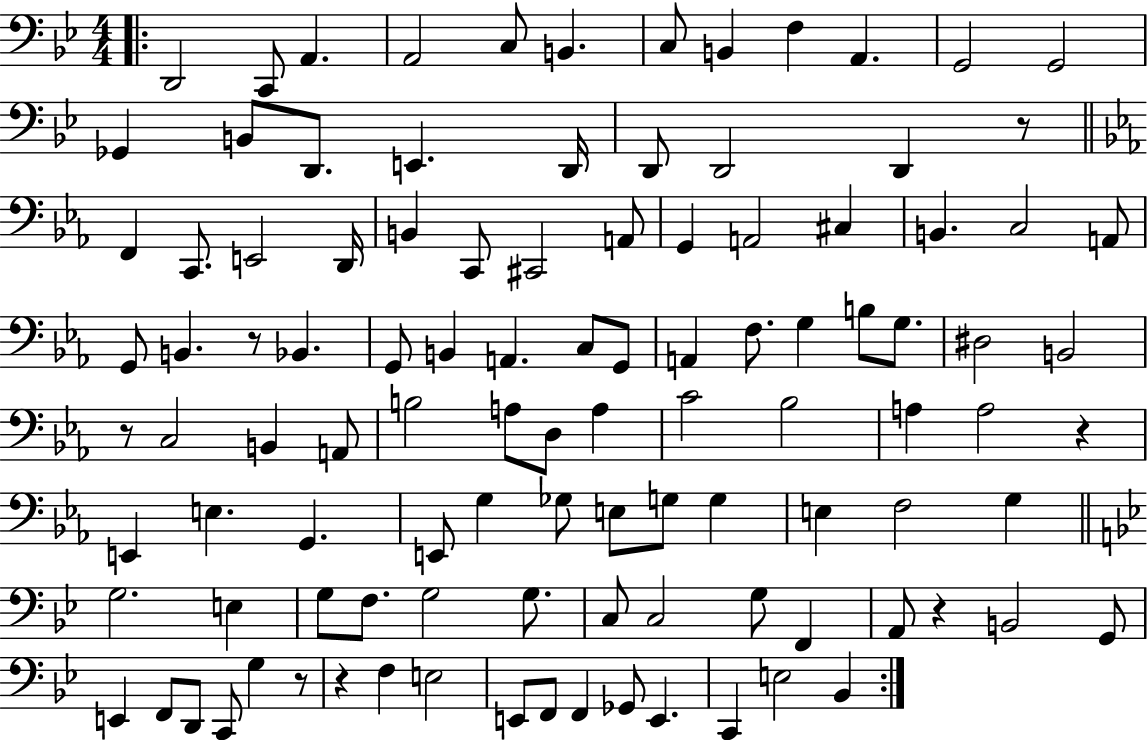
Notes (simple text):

D2/h C2/e A2/q. A2/h C3/e B2/q. C3/e B2/q F3/q A2/q. G2/h G2/h Gb2/q B2/e D2/e. E2/q. D2/s D2/e D2/h D2/q R/e F2/q C2/e. E2/h D2/s B2/q C2/e C#2/h A2/e G2/q A2/h C#3/q B2/q. C3/h A2/e G2/e B2/q. R/e Bb2/q. G2/e B2/q A2/q. C3/e G2/e A2/q F3/e. G3/q B3/e G3/e. D#3/h B2/h R/e C3/h B2/q A2/e B3/h A3/e D3/e A3/q C4/h Bb3/h A3/q A3/h R/q E2/q E3/q. G2/q. E2/e G3/q Gb3/e E3/e G3/e G3/q E3/q F3/h G3/q G3/h. E3/q G3/e F3/e. G3/h G3/e. C3/e C3/h G3/e F2/q A2/e R/q B2/h G2/e E2/q F2/e D2/e C2/e G3/q R/e R/q F3/q E3/h E2/e F2/e F2/q Gb2/e E2/q. C2/q E3/h Bb2/q